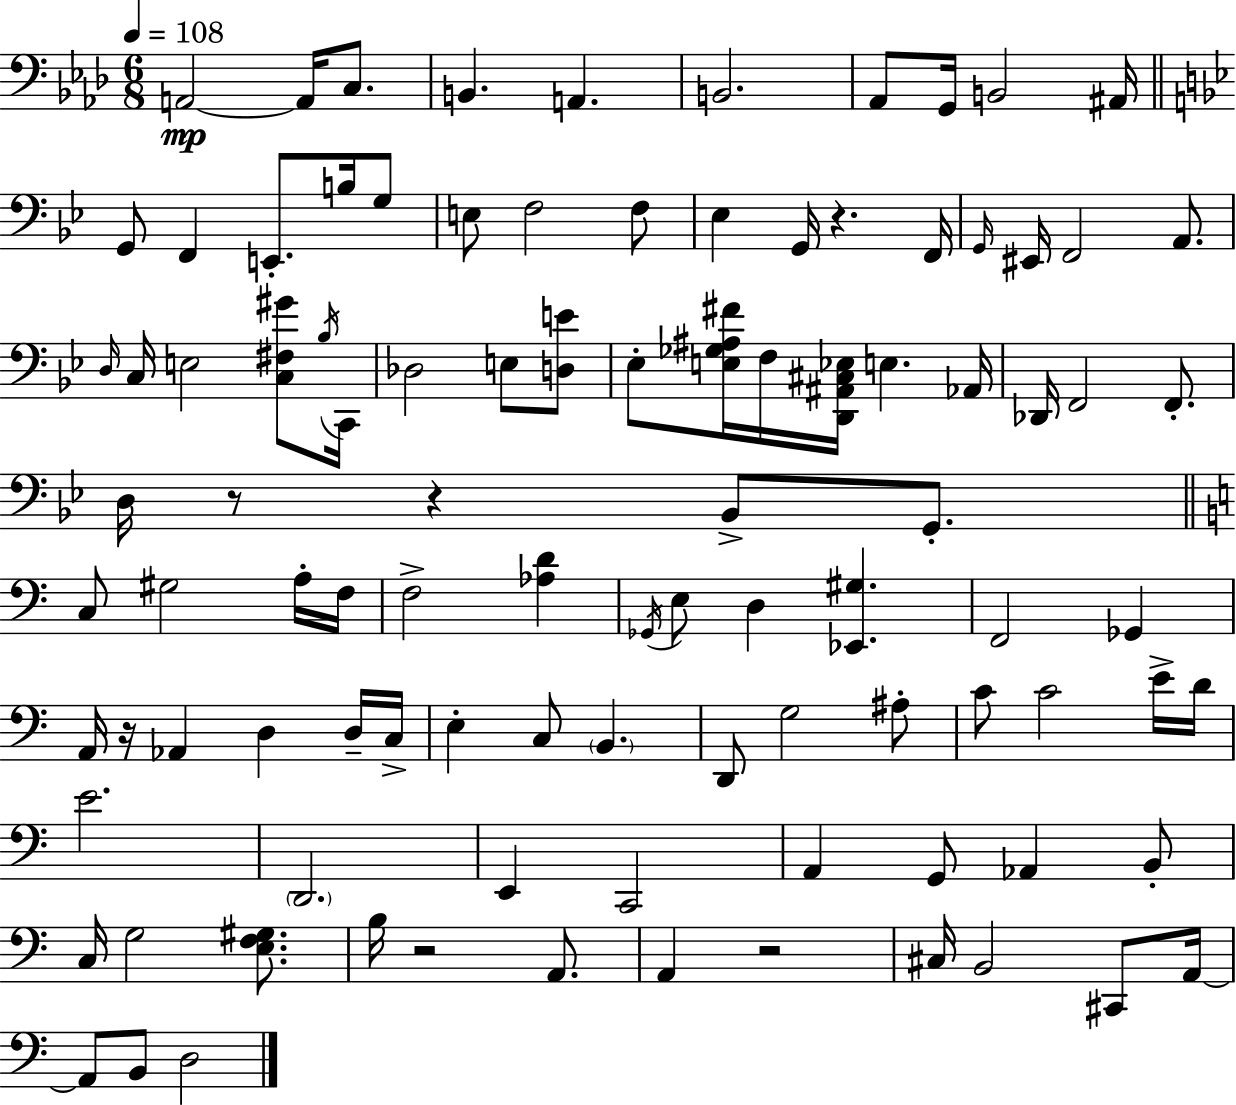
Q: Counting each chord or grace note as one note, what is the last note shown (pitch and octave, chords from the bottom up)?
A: D3